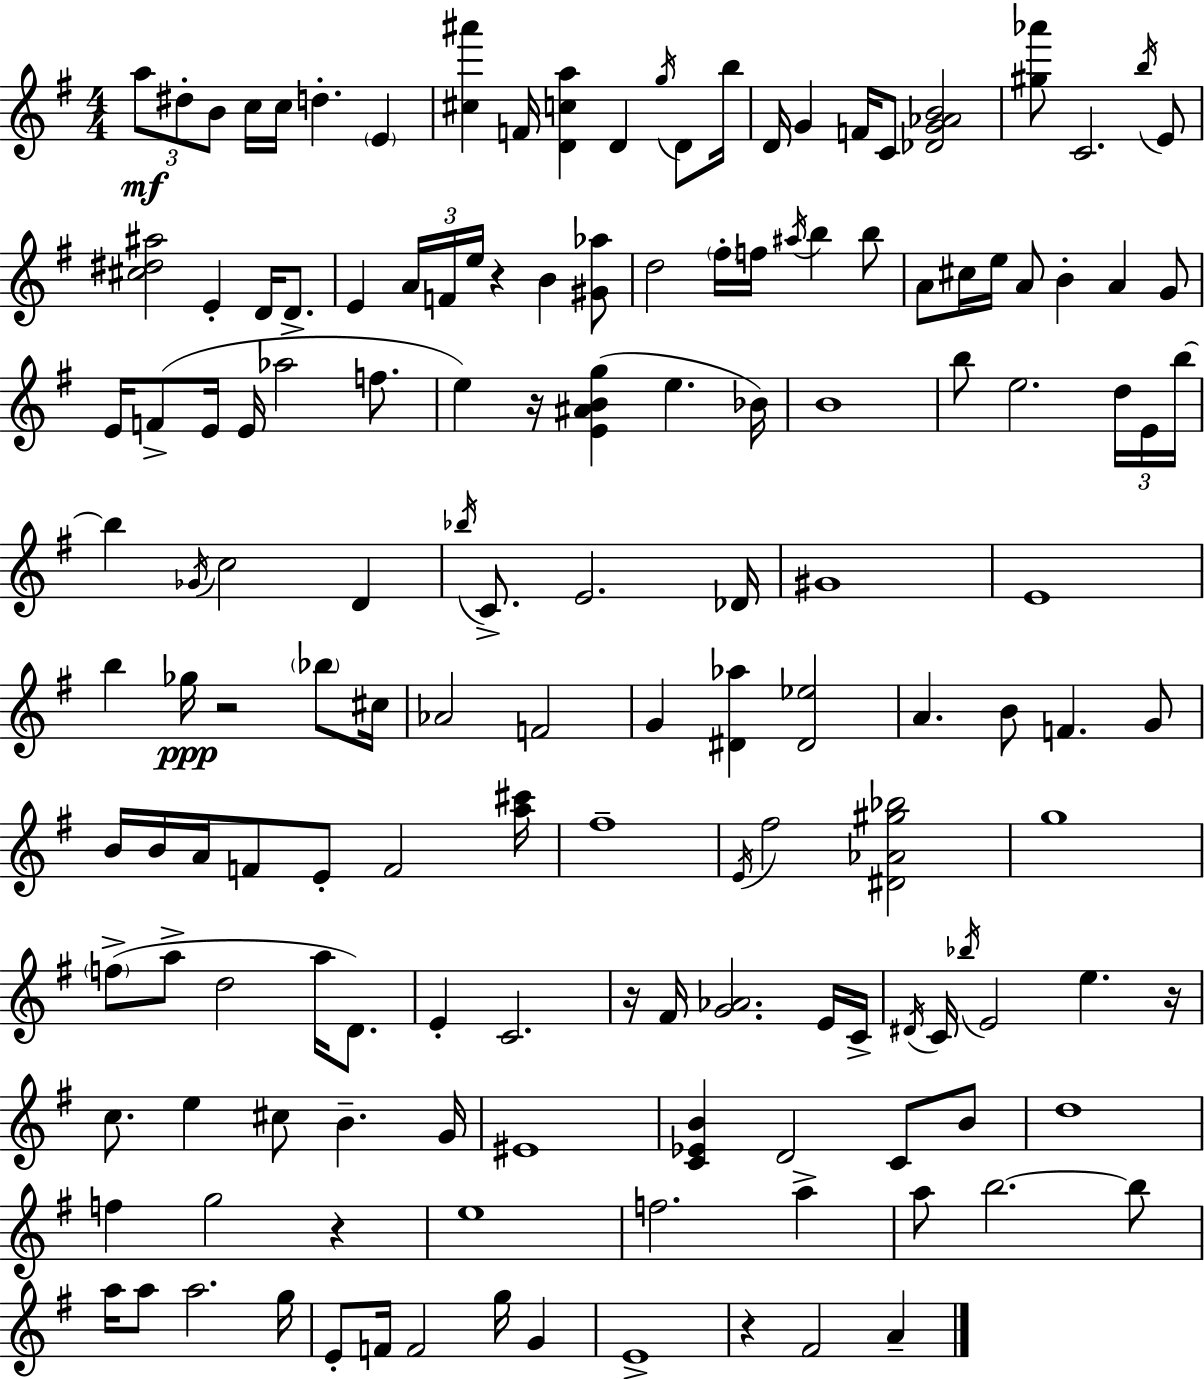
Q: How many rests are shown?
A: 7